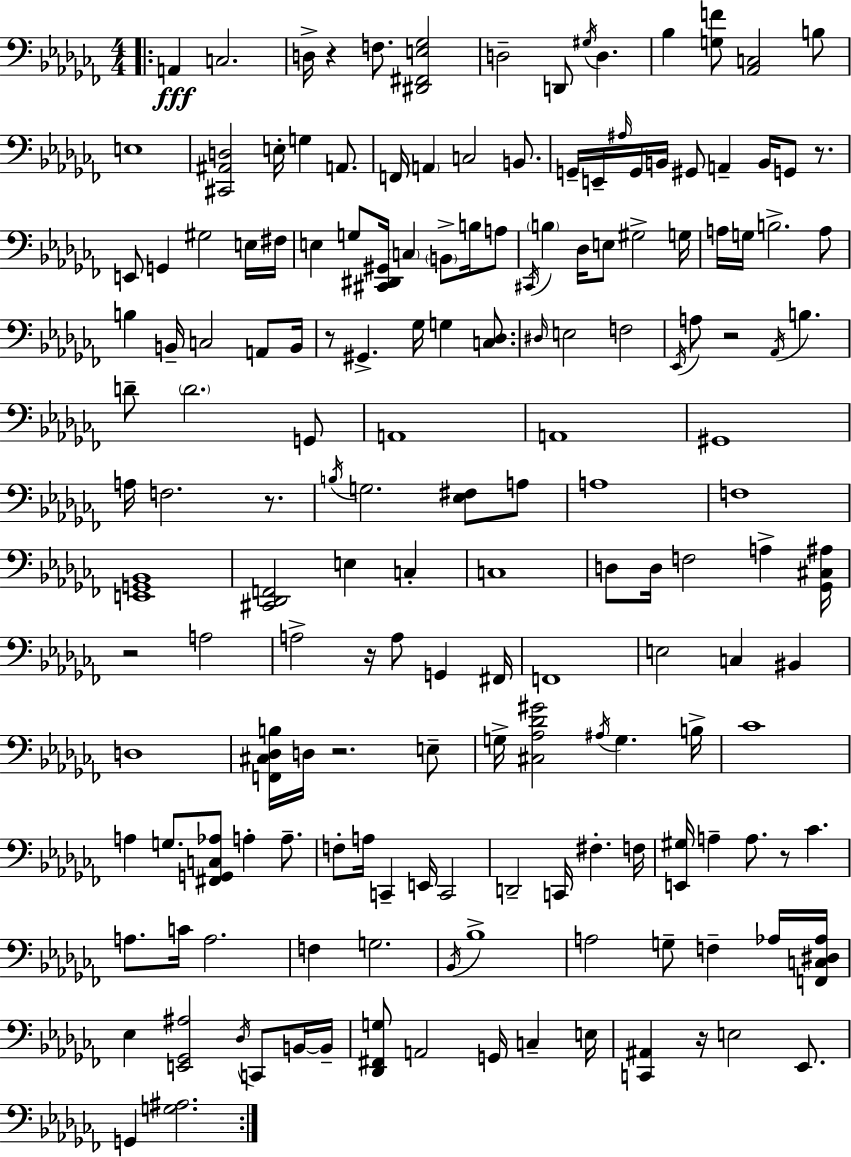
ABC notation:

X:1
T:
M:4/4
L:1/8
K:Abm clef=bass
|: !fff!=A,,2 =C,6 | !accent!=D,/2 z2 =F,3/2 [^D,,^F,,=E,G,]4 | !tenuto!=D,4 =D,, {/^G,/2} =D,3 | B,2 [=G,=F] [A,,=C,]4 =B, |
=E,8 | [^C,,^A,,=D,]4 .=E,/2 =G,2 =A,,3/2 | =F,,/2 =A,,2 =C,4 =B,,3/2 | !tenuto!=G,,/2 !tenuto!=E,,/2 {^A,/2} =G,,/2 =B,,/2 ^G,, !tenuto!=A,,2 =B,,/2 =G,, z3/2 |
=E,, =G,,2 ^G,4 =E,/2 ^F,/2 | =E,2 =G, [^C,,^D,,^G,,]/2 =C,2 !accent!=B,, =B,/2 =A, | {/^C,,/2} =B,2 D,/2 =E, !accent!^G,4 =G,/2 | =A,/2 =G,/2 !accent!=B,6 =A, |
=B,2 !tenuto!=B,,/2 =C,4 =A,, =B,,/2 | z !accent!^G,,3 _G,/2 =G,2 [=C,D,]3/2 | {^D,/2} =E,4 =F,4 | {/E,,/2} =A, z4 {/_A,,/2} =B,3 |
!tenuto!=D =D6 =G,, | =A,,8 | =A,,8 | ^G,,8 |
=A,/2 =F,6 z3/2 | {/=B,/2} =G,6 [E,^F,] =A, | =A,8 | =F,8 |
[=E,,=G,,B,,]8 | [^C,,D,,=F,,]4 =E,2 .=C,2 | =C,8 | =D, =D,/2 =F,4 !accent!=A,2 [G,,^C,^A,]/2 |
z4 =A,4 | !accent!=A,4 z/2 =A, =G,,2 ^F,,/2 | =F,,8 | =E,4 =C,2 ^B,,2 |
=D,8 | [=F,,^C,D,=B,]/2 =D,/2 z6 !tenuto!=E, | !accent!=G,/2 [^C,A,D^G]4 {/^A,/2} =G,3 !accent!=B,/2 | C8 |
=A,2 =G,3/2 [^F,,=G,,=C,_A,] .=A,2 !tenuto!=A,3/2 | .=F, =A,/2 !tenuto!=C,,2 =E,,/2 =C,,4 | !tenuto!=D,,4 =C,,/2 .^F,3 =F,/2 | [=E,,^G,]/2 !tenuto!=A,2 =A,3/2 z C3 |
=A,3/2 =C/2 =A,6 | =F,2 =G,6 | {/B,,/2} !accent!B,8 | =A,4 !tenuto!=G, !tenuto!=F,2 _A,/2 [=F,,=C,^D,_A,]/2 |
E,2 [=E,,G,,^A,]4 {/D,/2} =C,, =B,,/2- !tenuto!=B,,/2 | [D,,^F,,=G,] =A,,4 =G,,/2 !tenuto!=C,2 =E,/2 | [=C,,^A,,]2 z/2 =E,4 _E,,3/2 | =G,,2 [=G,^A,]6 :|